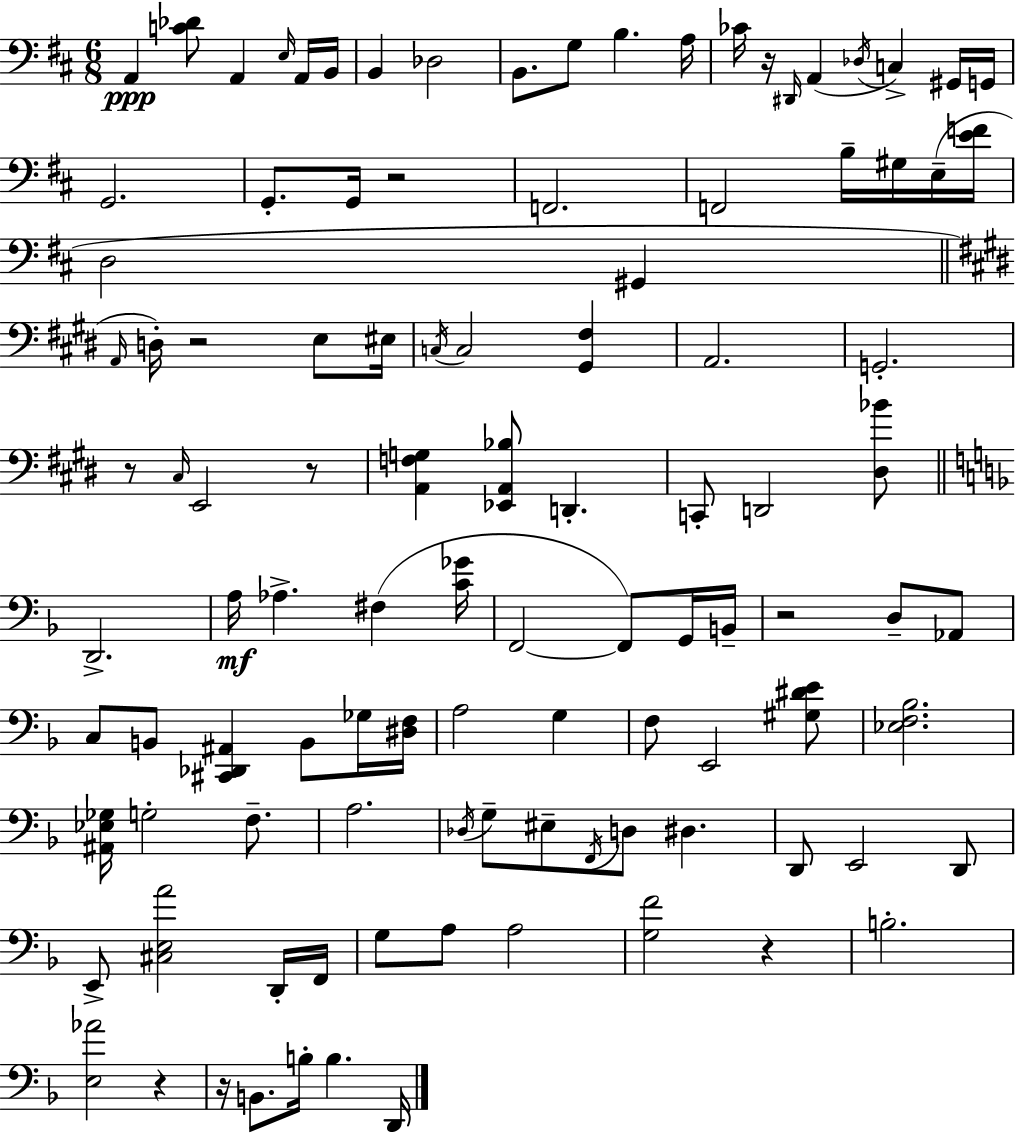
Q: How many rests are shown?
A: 9